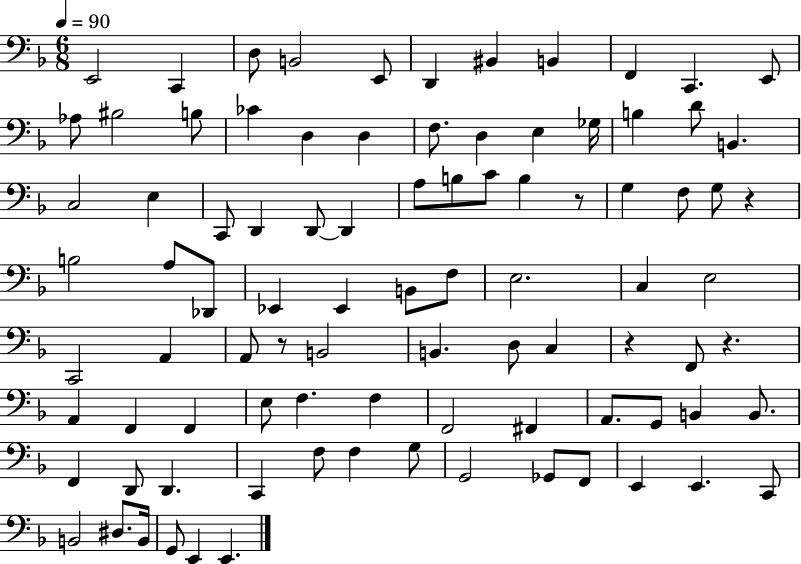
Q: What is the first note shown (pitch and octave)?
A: E2